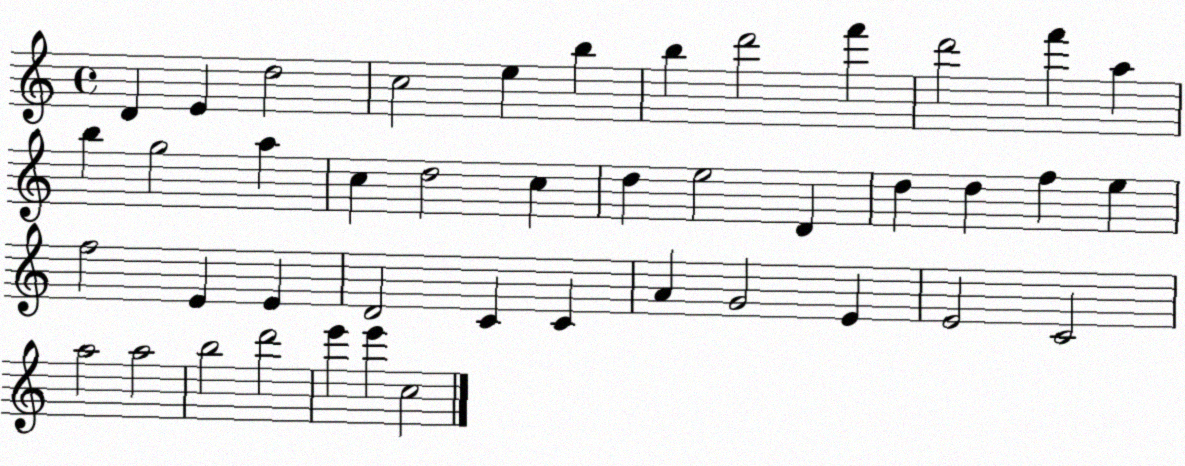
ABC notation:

X:1
T:
M:C
L:1/8
K:C
D2 E2 d4 | c4 e2 b2 | b2 d'4 f'2 | d'4 f'2 a2 |
b2 g4 a2 | c2 d4 c2 | d2 e4 D2 | d2 d2 f2 e2 |
f4 E2 E2 | D4 C2 C2 | A2 G4 E2 | E4 C4 |
a4 a4 | b4 d'4 | e'2 e'2 c4 |]